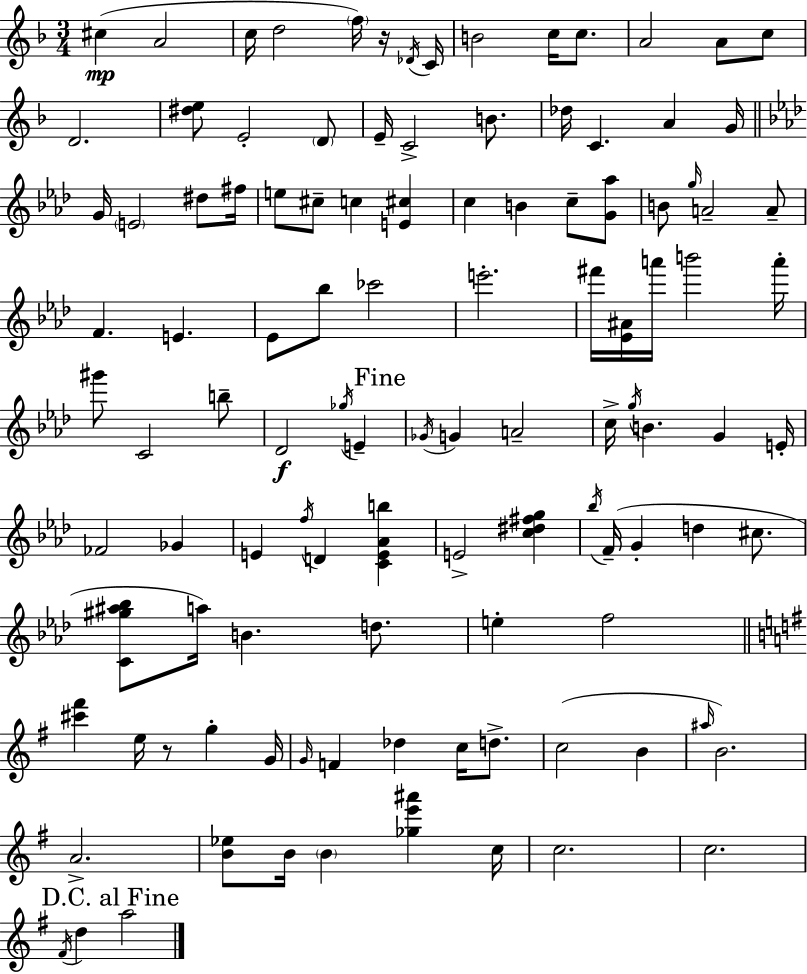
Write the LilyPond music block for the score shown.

{
  \clef treble
  \numericTimeSignature
  \time 3/4
  \key d \minor
  cis''4(\mp a'2 | c''16 d''2 \parenthesize f''16) r16 \acciaccatura { des'16 } c'16 | b'2 c''16 c''8. | a'2 a'8 c''8 | \break d'2. | <dis'' e''>8 e'2-. \parenthesize d'8 | e'16-- c'2-> b'8. | des''16 c'4. a'4 g'16 | \break \bar "||" \break \key f \minor g'16 \parenthesize e'2 dis''8 fis''16 | e''8 cis''8-- c''4 <e' cis''>4 | c''4 b'4 c''8-- <g' aes''>8 | b'8 \grace { g''16 } a'2-- a'8-- | \break f'4. e'4. | ees'8 bes''8 ces'''2 | e'''2.-. | fis'''16 <ees' ais'>16 a'''16 b'''2 a'''16-. | \break gis'''8 c'2 b''8-- | des'2\f \acciaccatura { ges''16 } e'4-- | \once \override Score.RehearsalMark.break-visibility = #begin-of-line-invisible \once \override Score.RehearsalMark.self-alignment-X = #RIGHT \mark "Fine" \acciaccatura { ges'16 } g'4 a'2-- | c''16-> \acciaccatura { g''16 } b'4. g'4 e'16-. | \break fes'2 ges'4 | e'4 \acciaccatura { f''16 } d'4 <c' e' aes' b''>4 | e'2-> <c'' dis'' fis'' g''>4 | \acciaccatura { bes''16 } f'16--( g'4-. d''4 cis''8. | \break <c' gis'' ais'' bes''>8 a''16) b'4. d''8. | e''4-. f''2 | \bar "||" \break \key g \major <cis''' fis'''>4 e''16 r8 g''4-. g'16 | \grace { g'16 } f'4 des''4 c''16 d''8.-> | c''2( b'4 | \grace { ais''16 }) b'2. | \break a'2.-> | <b' ees''>8 b'16 \parenthesize b'4 <ges'' e''' ais'''>4 c''16 | c''2. | c''2. | \break \acciaccatura { fis'16 } d''4 a''2 | \once \override Score.RehearsalMark.break-visibility = #begin-of-line-invisible \once \override Score.RehearsalMark.self-alignment-X = #RIGHT \mark "D.C. al Fine" \bar "|."
}